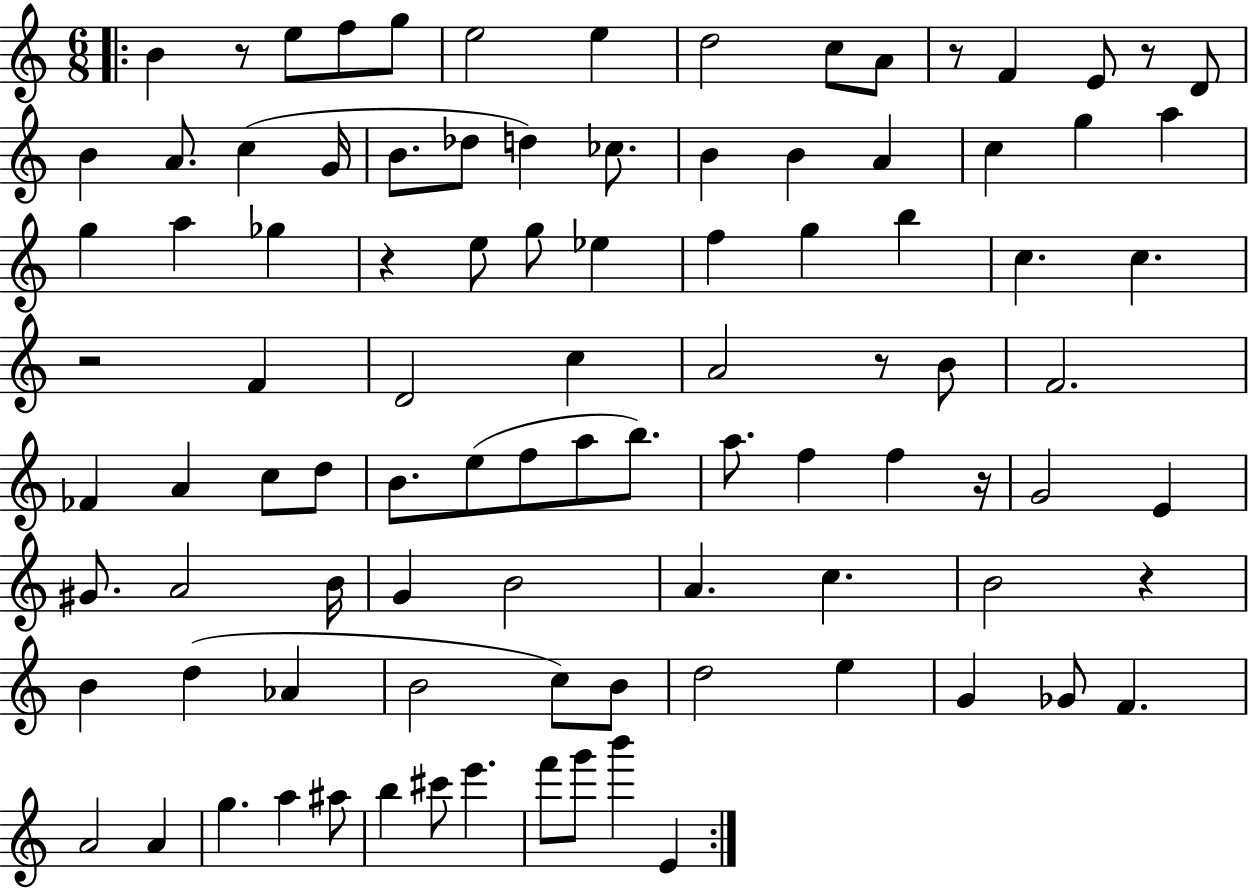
X:1
T:
M:6/8
L:1/8
K:C
|: B2 z e f g | e4 e2 | d4 c A | z F2 E z D |
B2 A3/2 (c2 G/2 | B3/2 _d =d2) _c3/2 | B2 B2 A2 | c2 g2 a2 |
g2 a2 _g2 | z2 e g _e2 | f2 g2 b2 | c3 c3 |
z4 F2 | D4 c2 | A4 z B | F6 |
_F2 A2 c d | B3/2 (e f a b3/2) | a3/2 f2 f2 z/2 | G4 E2 |
^G3/2 A4 B/2 | G2 B4 | A3 c3 | B4 z2 |
B2 (d2 _A2 | B4 c) B | d4 e2 | G2 _G F3 |
A4 A2 | g3 a2 ^a | b2 ^c' e'3 | f' g' b'2 E2 :|